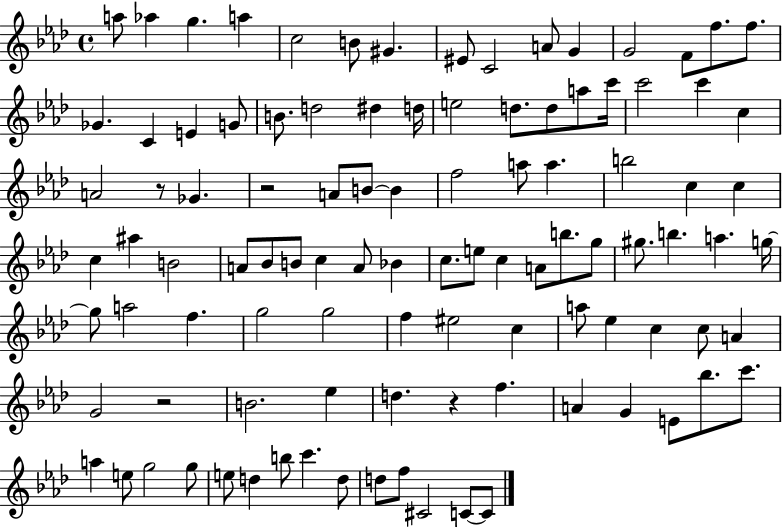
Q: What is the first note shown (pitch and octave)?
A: A5